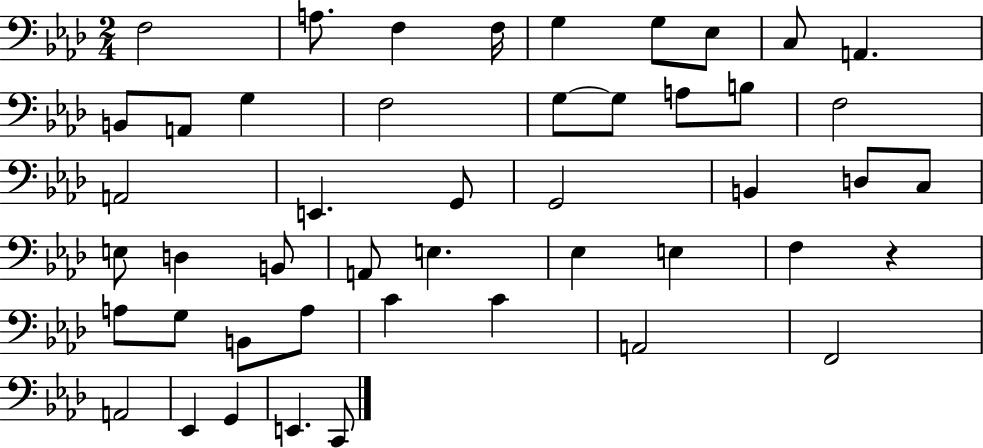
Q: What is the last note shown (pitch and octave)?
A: C2